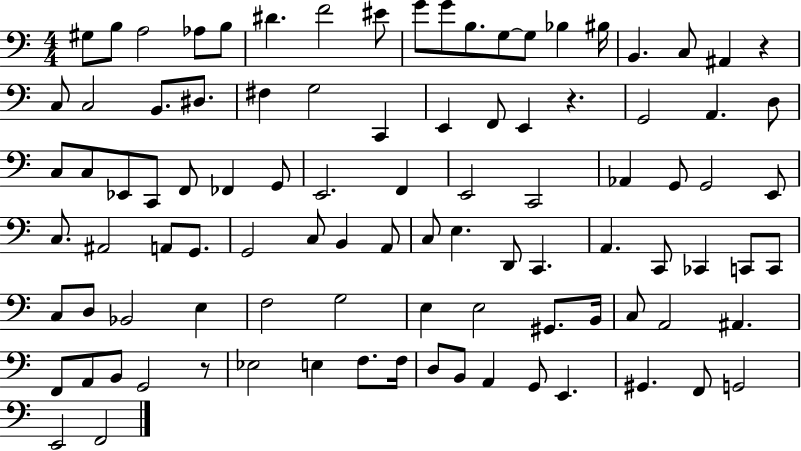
G#3/e B3/e A3/h Ab3/e B3/e D#4/q. F4/h E#4/e G4/e G4/e B3/e. G3/e G3/e Bb3/q B#3/s B2/q. C3/e A#2/q R/q C3/e C3/h B2/e. D#3/e. F#3/q G3/h C2/q E2/q F2/e E2/q R/q. G2/h A2/q. D3/e C3/e C3/e Eb2/e C2/e F2/e Fb2/q G2/e E2/h. F2/q E2/h C2/h Ab2/q G2/e G2/h E2/e C3/e. A#2/h A2/e G2/e. G2/h C3/e B2/q A2/e C3/e E3/q. D2/e C2/q. A2/q. C2/e Cb2/q C2/e C2/e C3/e D3/e Bb2/h E3/q F3/h G3/h E3/q E3/h G#2/e. B2/s C3/e A2/h A#2/q. F2/e A2/e B2/e G2/h R/e Eb3/h E3/q F3/e. F3/s D3/e B2/e A2/q G2/e E2/q. G#2/q. F2/e G2/h E2/h F2/h